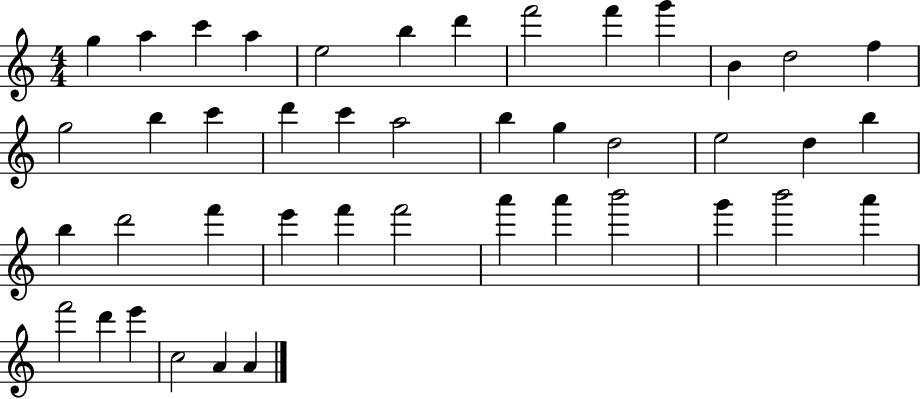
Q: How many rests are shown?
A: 0